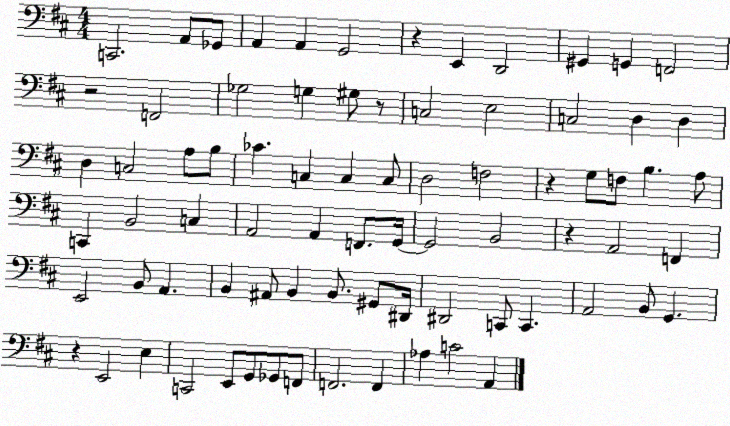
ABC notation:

X:1
T:
M:4/4
L:1/8
K:D clef=bass
=C,,6 A,, _G,, | A,,2 A,,2 G,,4 | z2 E,,2 D,,4 | ^G,,2 =G,,2 =F,,4 |
z4 =F,,4 | _G,4 =G,2 ^G, z | =C,4 E,4 | =C,4 D,2 D,2 |
D,2 =C,4 A, B, | _C3 =C,2 =C,2 =C, | D,4 =F,4 | z2 G, =F, B,3 A, |
=C,,2 B,,4 =C,2 | A,,4 A,,2 =F,,3/2 G,,/2- | G,,4 B,,4 | z2 A,,4 =F,,2 |
E,,4 B,, A,,3 | B,,2 ^A,, B,,2 B,,3/2 ^G,, ^D,,/2 | ^D,,4 =C,, =C,,3 | A,,4 B,, G,,3 |
z2 E,,4 E,2 | =C,,4 E,, G,, _G,, =F,, | =F,,6 =F,,2 | _A,2 =C4 =A,,2 |]